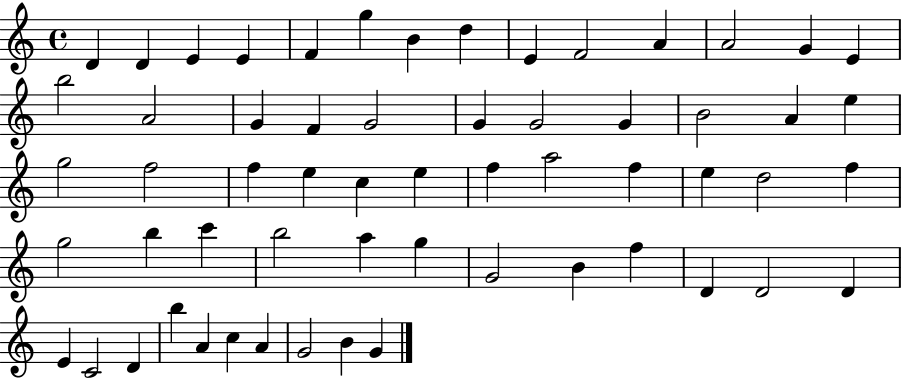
X:1
T:
M:C
L:1/8
K:C
D2 D2 E2 E2 | F2 g2 B2 d2 | E2 F4 A2 | A4 G2 E2 |
b4 A4 | G2 F2 G4 | G2 G4 G2 | B4 A2 e2 |
g4 f4 | f2 e2 c2 e2 | f2 a4 f2 | e2 d4 f2 |
g4 b2 c'2 | b4 a2 g2 | G4 B2 f2 | D2 D4 D2 |
E2 C4 D2 | b2 A2 c2 A2 | G4 B2 G2 |]